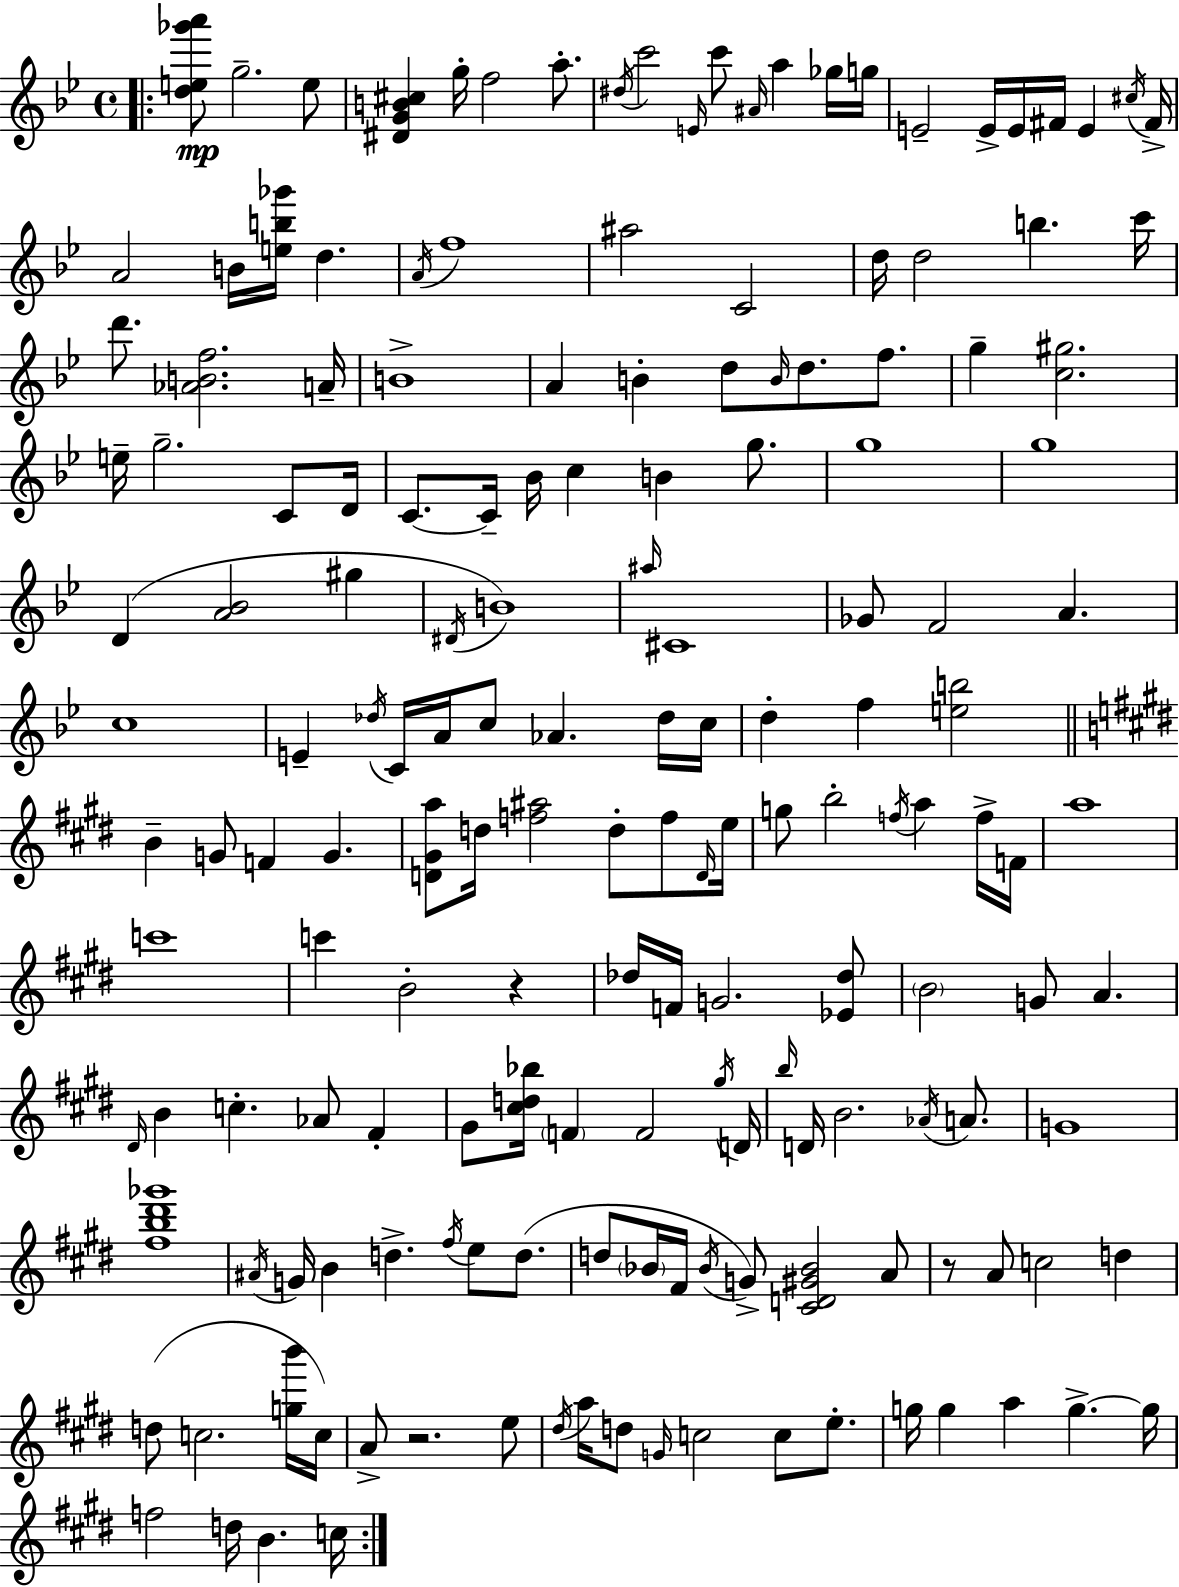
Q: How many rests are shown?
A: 3